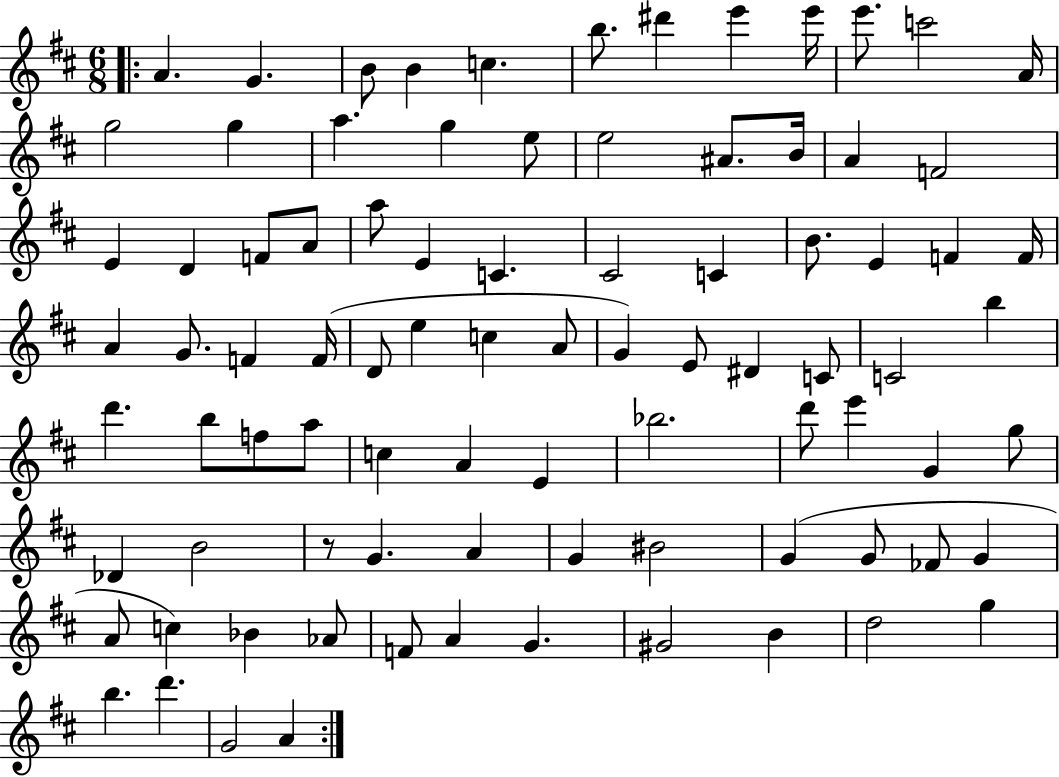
{
  \clef treble
  \numericTimeSignature
  \time 6/8
  \key d \major
  \repeat volta 2 { \bar ".|:" a'4. g'4. | b'8 b'4 c''4. | b''8. dis'''4 e'''4 e'''16 | e'''8. c'''2 a'16 | \break g''2 g''4 | a''4. g''4 e''8 | e''2 ais'8. b'16 | a'4 f'2 | \break e'4 d'4 f'8 a'8 | a''8 e'4 c'4. | cis'2 c'4 | b'8. e'4 f'4 f'16 | \break a'4 g'8. f'4 f'16( | d'8 e''4 c''4 a'8 | g'4) e'8 dis'4 c'8 | c'2 b''4 | \break d'''4. b''8 f''8 a''8 | c''4 a'4 e'4 | bes''2. | d'''8 e'''4 g'4 g''8 | \break des'4 b'2 | r8 g'4. a'4 | g'4 bis'2 | g'4( g'8 fes'8 g'4 | \break a'8 c''4) bes'4 aes'8 | f'8 a'4 g'4. | gis'2 b'4 | d''2 g''4 | \break b''4. d'''4. | g'2 a'4 | }
}